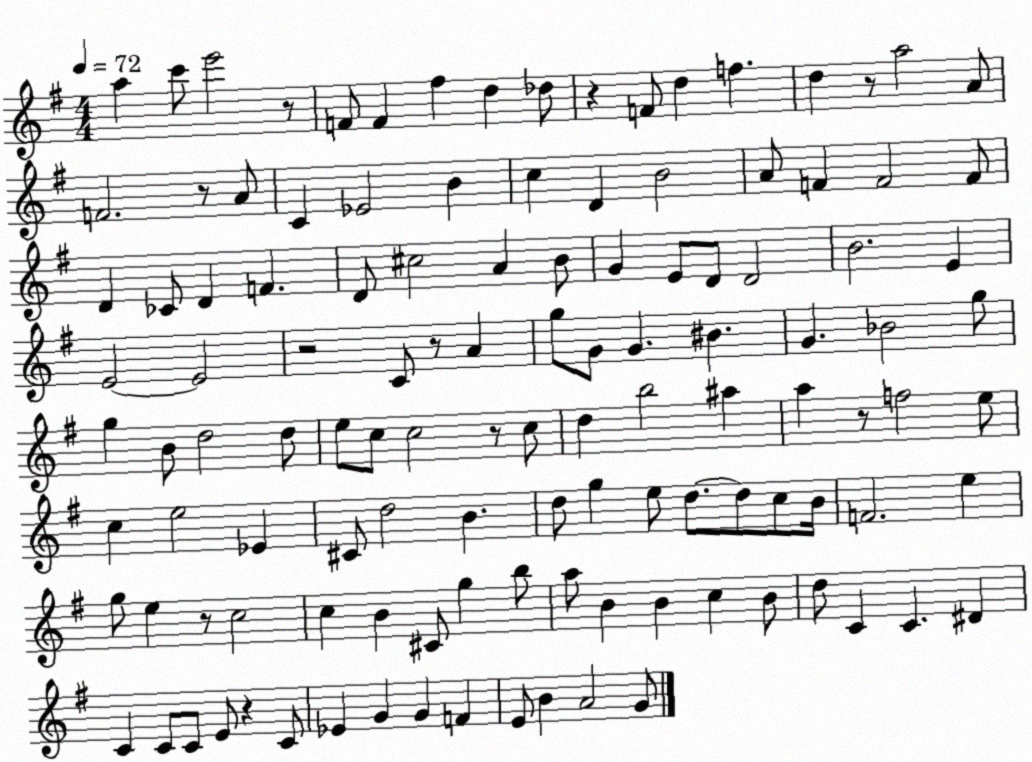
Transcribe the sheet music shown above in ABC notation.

X:1
T:
M:4/4
L:1/8
Q:1/4=72
K:G
a2 c' e'4 z | =F =F2 ^f2 d2 _d | z2 =F d2 =f3 | d2 z a4 A |
=F6 z A | C2 _E4 B2 | c2 D2 B4 | A =F2 =F4 =F |
D2 _C D2 =F3 | D ^c4 A2 B | G2 E D D4 | B6 E2 |
E4- E4 | z4 C z A2 | g G G3 ^B3 | G3 _B4 g |
g2 B d4 d | e c c4 z c | d2 b4 ^a2 | a2 z =f4 e |
c2 e4 _E2 | ^C d4 B3 | d g2 e d3/2- d c B/2 | =F6 e2 |
g e2 z c4 | c2 B2 ^C g2 b | a B2 B2 c2 B | d C2 C3 ^D2 |
C2 C C E z2 C | _E2 G2 G2 =F2 | E B2 A4 G |]